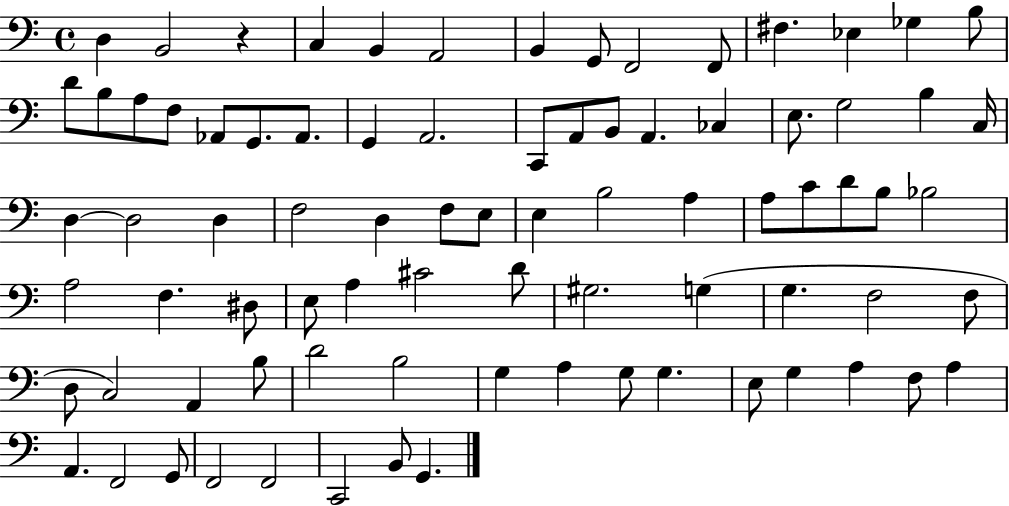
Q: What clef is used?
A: bass